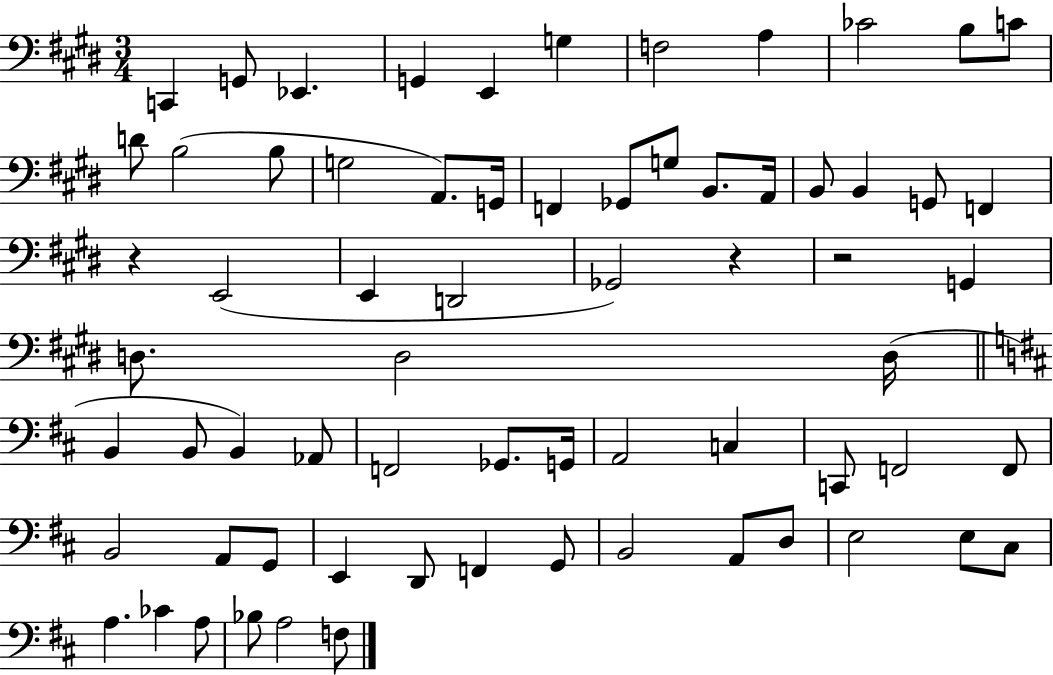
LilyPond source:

{
  \clef bass
  \numericTimeSignature
  \time 3/4
  \key e \major
  c,4 g,8 ees,4. | g,4 e,4 g4 | f2 a4 | ces'2 b8 c'8 | \break d'8 b2( b8 | g2 a,8.) g,16 | f,4 ges,8 g8 b,8. a,16 | b,8 b,4 g,8 f,4 | \break r4 e,2( | e,4 d,2 | ges,2) r4 | r2 g,4 | \break d8. d2 d16( | \bar "||" \break \key b \minor b,4 b,8 b,4) aes,8 | f,2 ges,8. g,16 | a,2 c4 | c,8 f,2 f,8 | \break b,2 a,8 g,8 | e,4 d,8 f,4 g,8 | b,2 a,8 d8 | e2 e8 cis8 | \break a4. ces'4 a8 | bes8 a2 f8 | \bar "|."
}